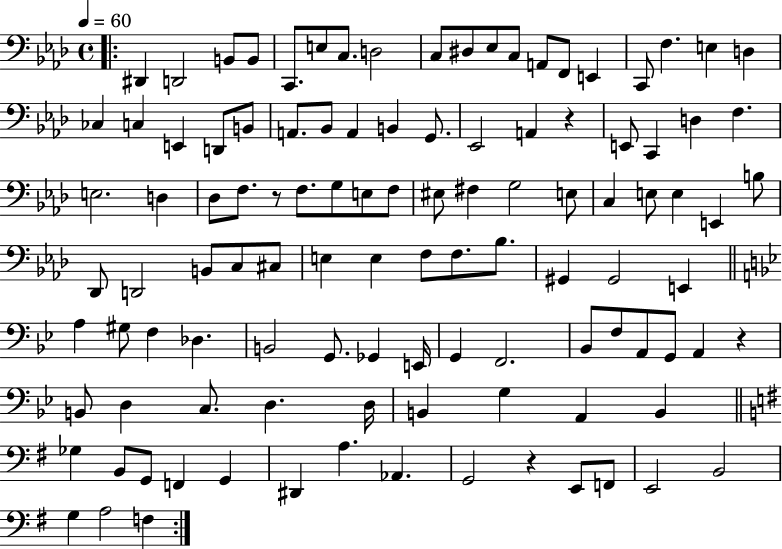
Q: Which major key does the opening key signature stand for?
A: Ab major